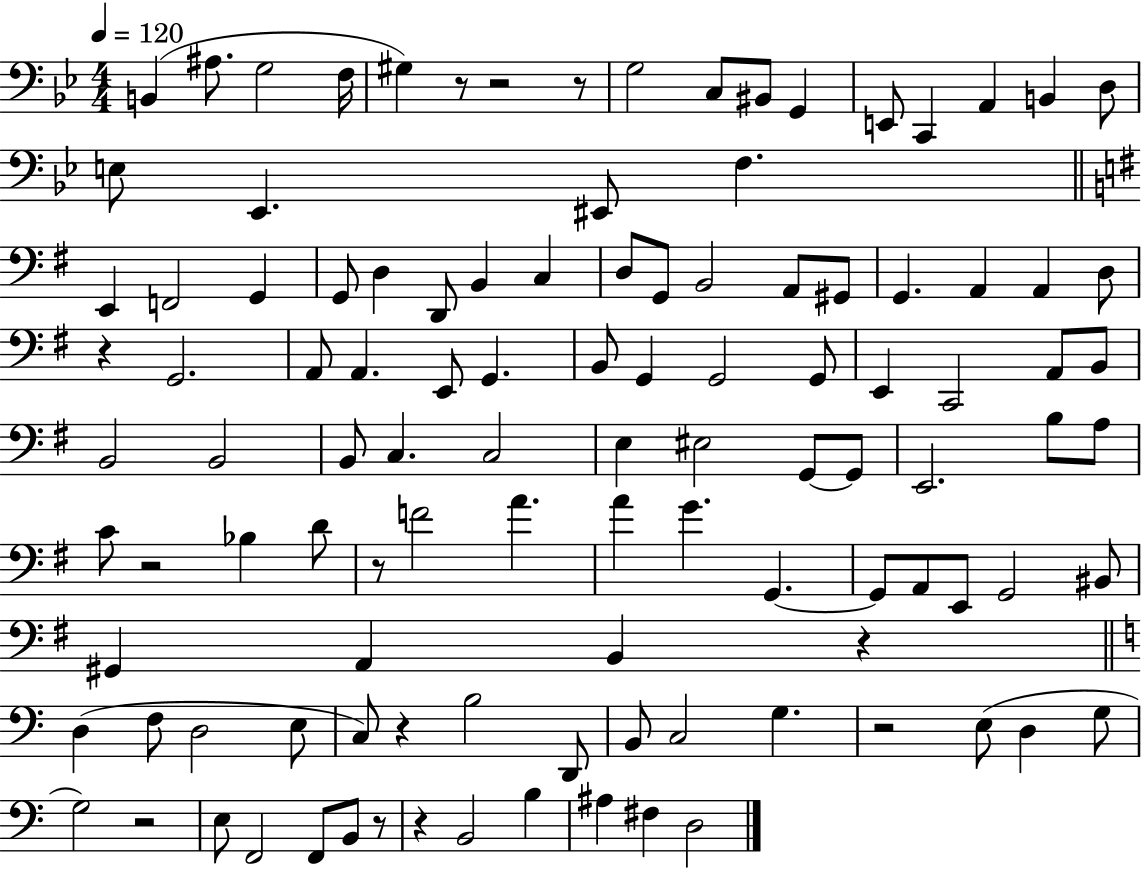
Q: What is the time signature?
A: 4/4